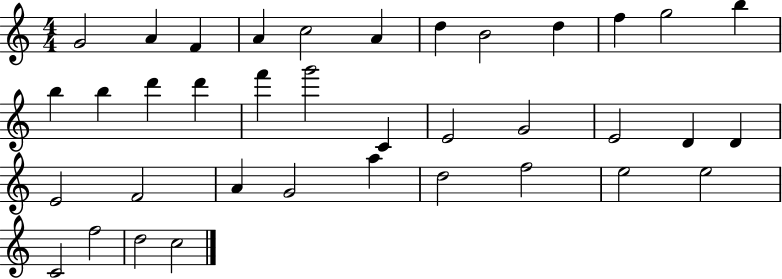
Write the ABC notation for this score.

X:1
T:
M:4/4
L:1/8
K:C
G4 A2 F2 | A2 c4 A2 | d2 B4 d2 | f2 g4 b2 |
b2 b2 d'2 d'2 | f'2 g'4 C2 | E4 G4 | E4 D2 D2 |
E4 F4 | A2 G4 a2 | d4 f4 | e4 e4 |
C4 f4 | d4 c4 |]